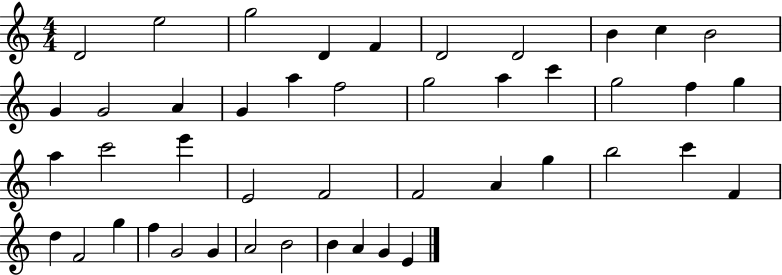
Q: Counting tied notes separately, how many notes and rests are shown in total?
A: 45